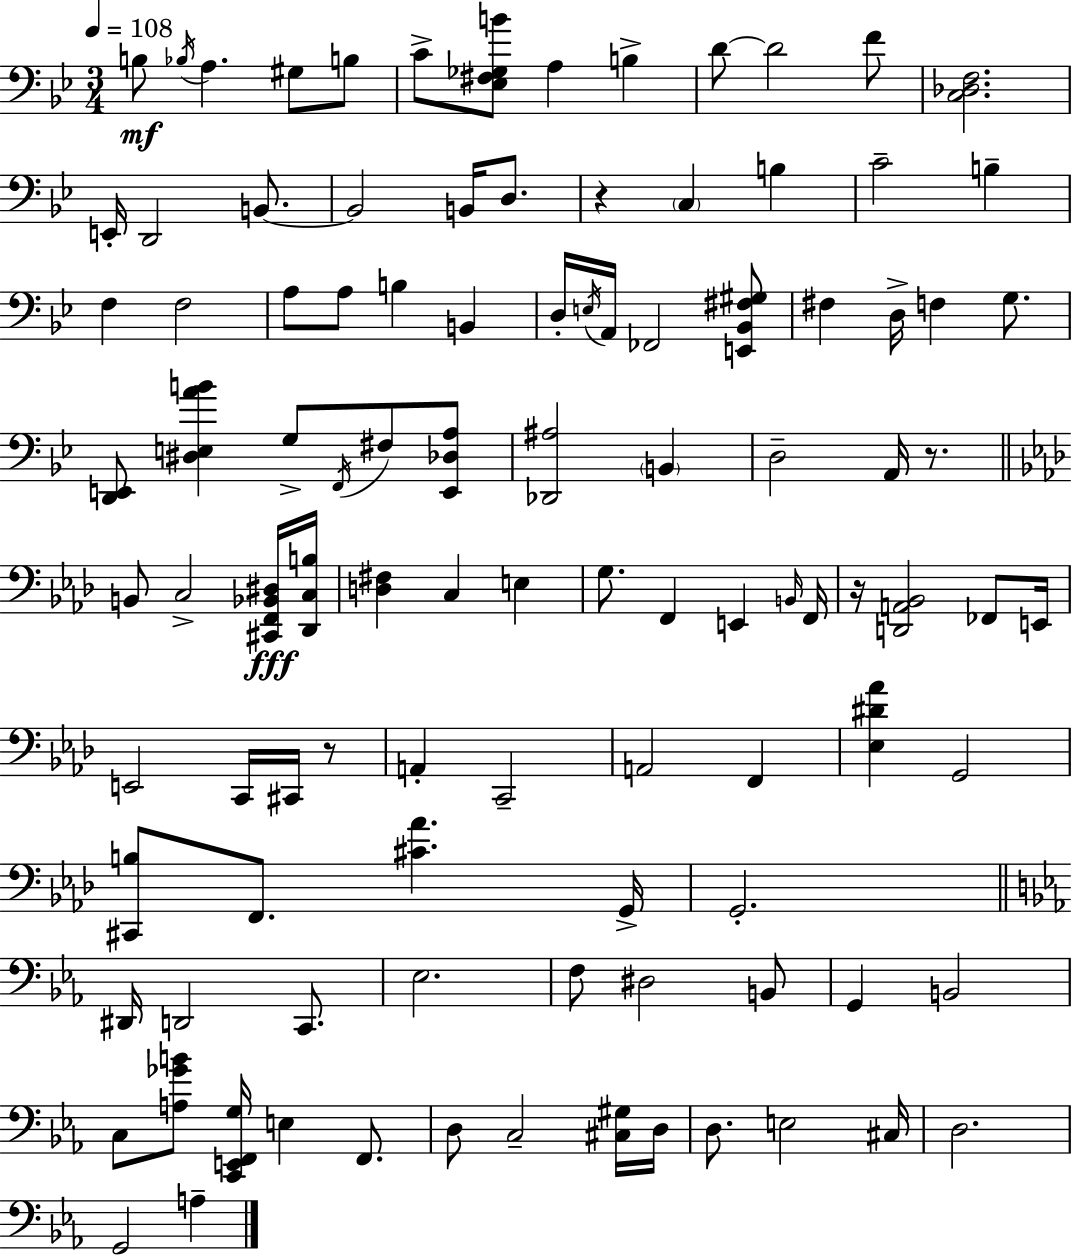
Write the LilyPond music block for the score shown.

{
  \clef bass
  \numericTimeSignature
  \time 3/4
  \key bes \major
  \tempo 4 = 108
  b8\mf \acciaccatura { bes16 } a4. gis8 b8 | c'8-> <ees fis ges b'>8 a4 b4-> | d'8~ d'2 f'8 | <c des f>2. | \break e,16-. d,2 b,8.~ | b,2 b,16 d8. | r4 \parenthesize c4 b4 | c'2-- b4-- | \break f4 f2 | a8 a8 b4 b,4 | d16-. \acciaccatura { e16 } a,16 fes,2 <e, bes, fis gis>8 | fis4 d16-> f4 g8. | \break <d, e,>8 <dis e a' b'>4 g8-> \acciaccatura { f,16 } fis8 <e, des a>8 | <des, ais>2 \parenthesize b,4 | d2-- a,16 r8. | \bar "||" \break \key f \minor b,8 c2-> <cis, f, bes, dis>16\fff <des, c b>16 | <d fis>4 c4 e4 | g8. f,4 e,4 \grace { b,16 } f,16 | r16 <d, a, bes,>2 fes,8 e,16 | \break e,2 c,16 cis,16 r8 | a,4-. c,2-- | a,2 f,4 | <ees dis' aes'>4 g,2 | \break <cis, b>8 f,8. <cis' aes'>4. g,16-> | g,2.-. | \bar "||" \break \key ees \major dis,16 d,2 c,8. | ees2. | f8 dis2 b,8 | g,4 b,2 | \break c8 <a ges' b'>8 <c, e, f, g>16 e4 f,8. | d8 c2-- <cis gis>16 d16 | d8. e2 cis16 | d2. | \break g,2 a4-- | \bar "|."
}